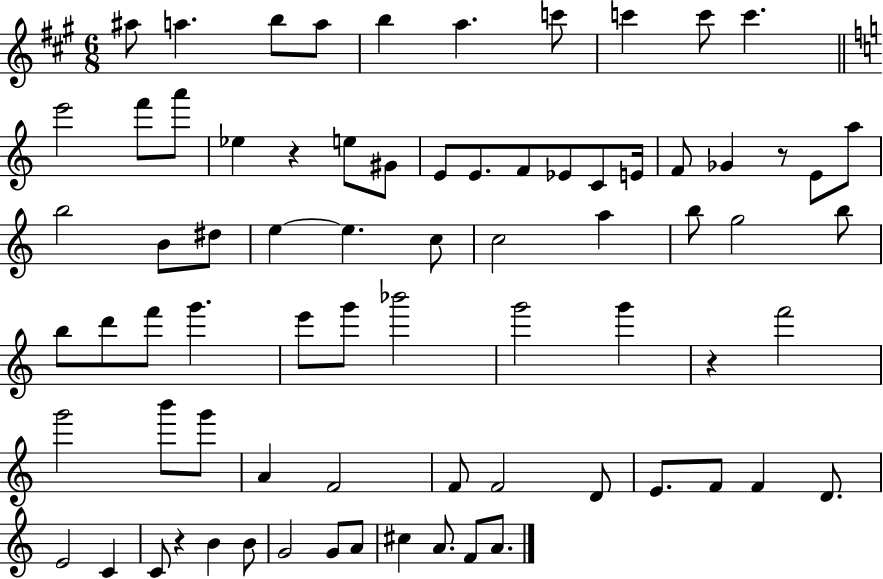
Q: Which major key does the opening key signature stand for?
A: A major